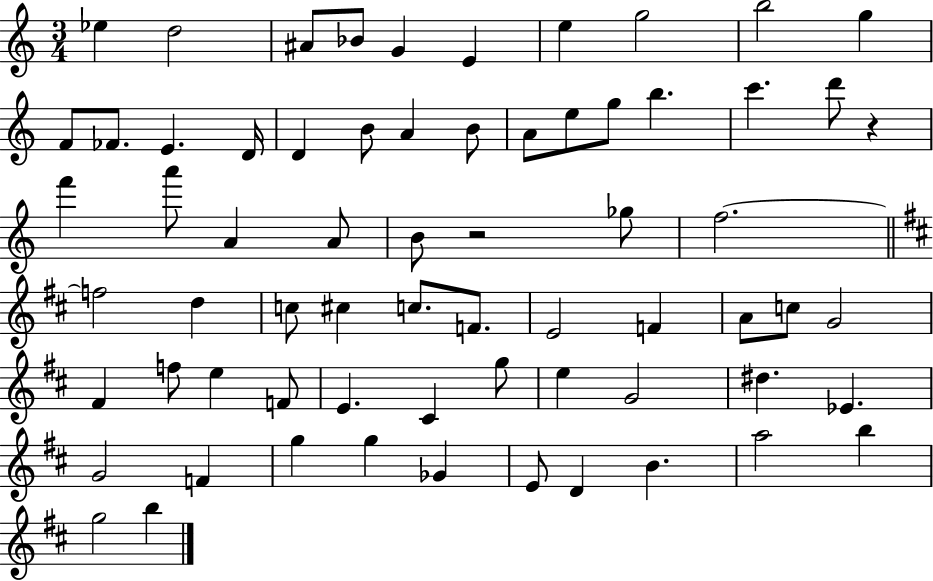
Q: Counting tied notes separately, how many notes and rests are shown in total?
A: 67